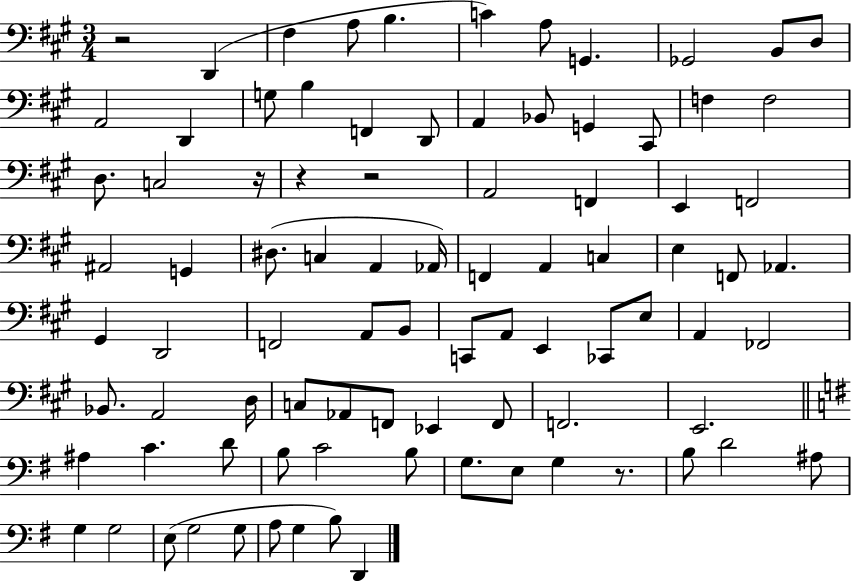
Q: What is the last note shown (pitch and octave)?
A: D2